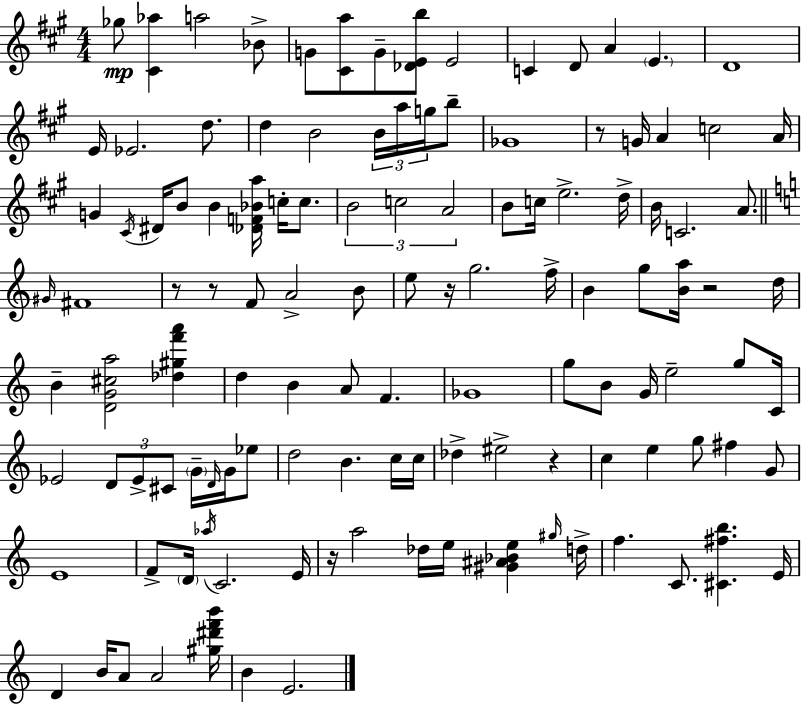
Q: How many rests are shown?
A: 7